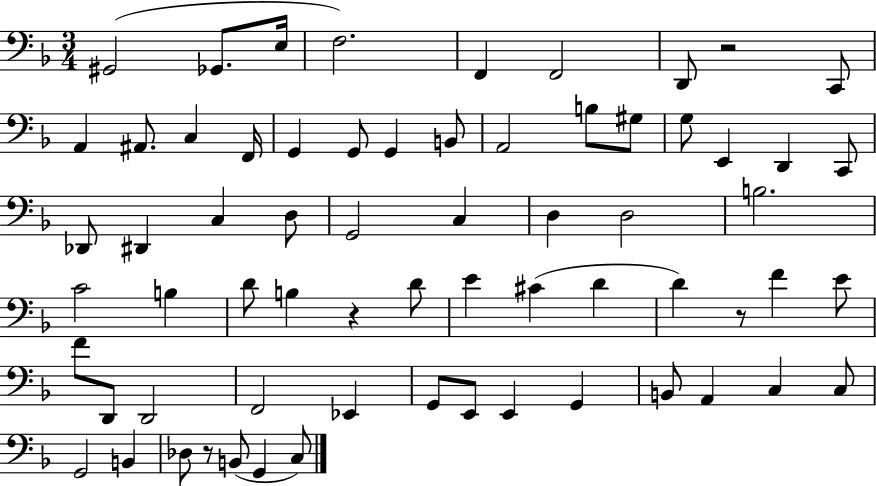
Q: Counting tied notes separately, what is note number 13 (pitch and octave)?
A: G2